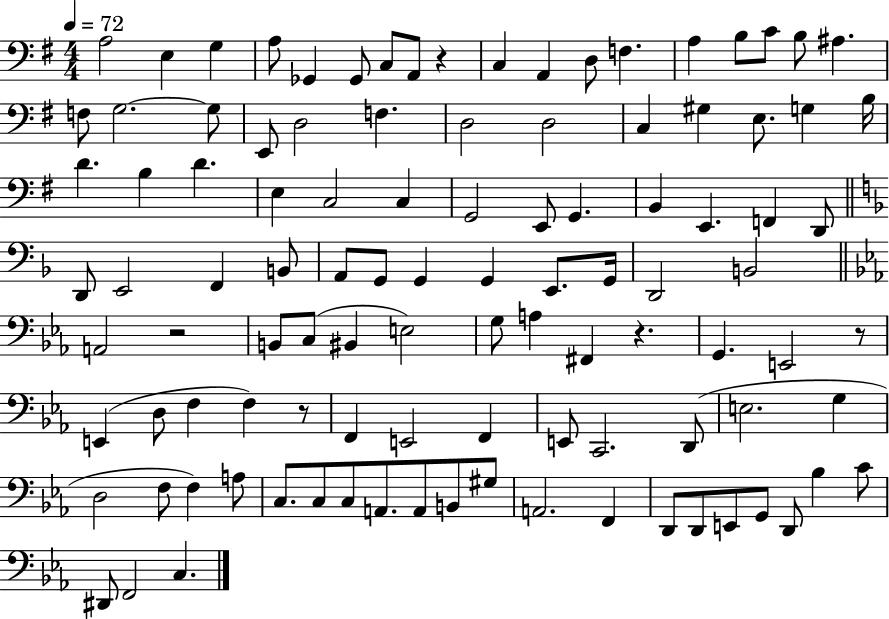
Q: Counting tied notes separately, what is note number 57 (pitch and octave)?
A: B2